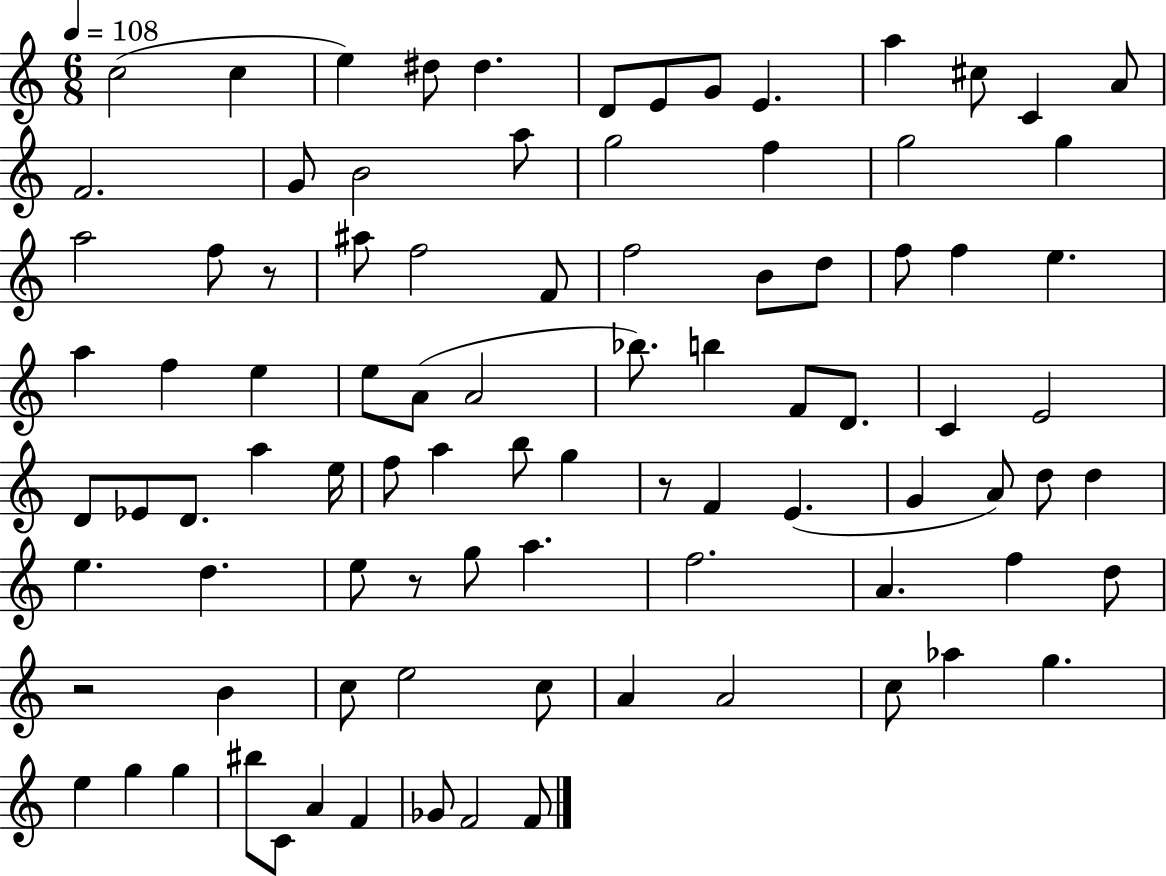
C5/h C5/q E5/q D#5/e D#5/q. D4/e E4/e G4/e E4/q. A5/q C#5/e C4/q A4/e F4/h. G4/e B4/h A5/e G5/h F5/q G5/h G5/q A5/h F5/e R/e A#5/e F5/h F4/e F5/h B4/e D5/e F5/e F5/q E5/q. A5/q F5/q E5/q E5/e A4/e A4/h Bb5/e. B5/q F4/e D4/e. C4/q E4/h D4/e Eb4/e D4/e. A5/q E5/s F5/e A5/q B5/e G5/q R/e F4/q E4/q. G4/q A4/e D5/e D5/q E5/q. D5/q. E5/e R/e G5/e A5/q. F5/h. A4/q. F5/q D5/e R/h B4/q C5/e E5/h C5/e A4/q A4/h C5/e Ab5/q G5/q. E5/q G5/q G5/q B#5/e C4/e A4/q F4/q Gb4/e F4/h F4/e